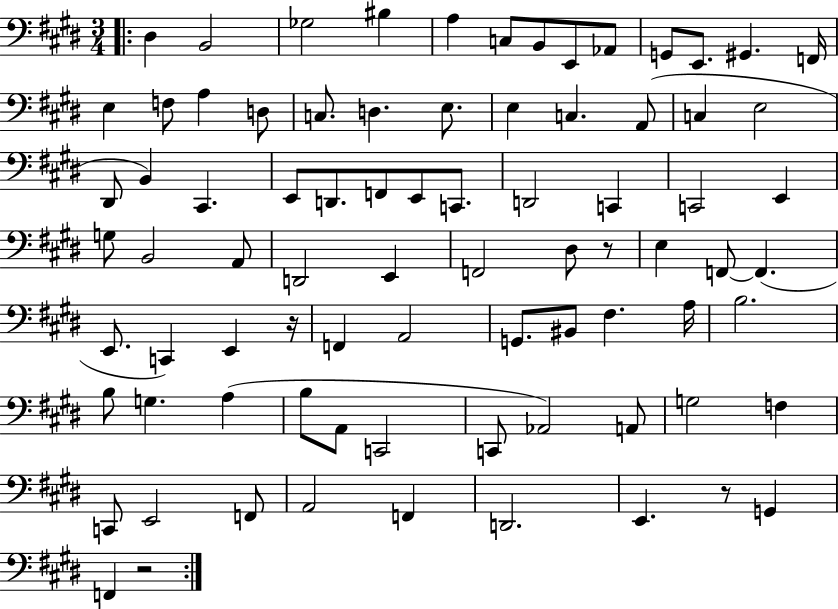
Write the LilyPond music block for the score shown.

{
  \clef bass
  \numericTimeSignature
  \time 3/4
  \key e \major
  \repeat volta 2 { \bar ".|:" dis4 b,2 | ges2 bis4 | a4 c8 b,8 e,8 aes,8 | g,8 e,8. gis,4. f,16 | \break e4 f8 a4 d8 | c8. d4. e8. | e4 c4. a,8( | c4 e2 | \break dis,8 b,4) cis,4. | e,8 d,8. f,8 e,8 c,8. | d,2 c,4 | c,2 e,4 | \break g8 b,2 a,8 | d,2 e,4 | f,2 dis8 r8 | e4 f,8~ f,4.( | \break e,8. c,4) e,4 r16 | f,4 a,2 | g,8. bis,8 fis4. a16 | b2. | \break b8 g4. a4( | b8 a,8 c,2 | c,8 aes,2) a,8 | g2 f4 | \break c,8 e,2 f,8 | a,2 f,4 | d,2. | e,4. r8 g,4 | \break f,4 r2 | }
}